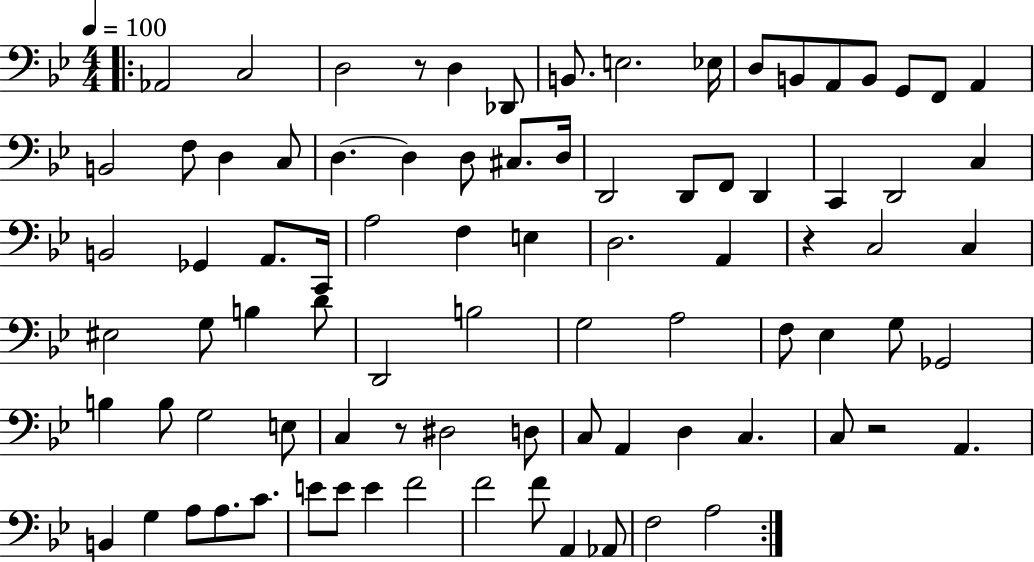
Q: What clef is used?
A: bass